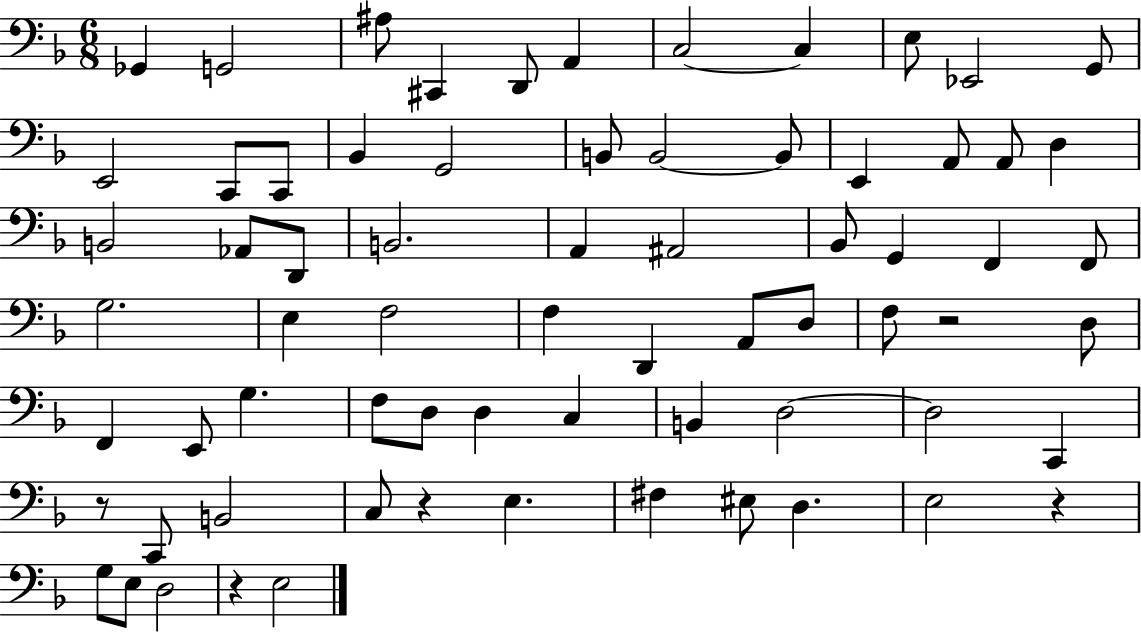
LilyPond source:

{
  \clef bass
  \numericTimeSignature
  \time 6/8
  \key f \major
  ges,4 g,2 | ais8 cis,4 d,8 a,4 | c2~ c4 | e8 ees,2 g,8 | \break e,2 c,8 c,8 | bes,4 g,2 | b,8 b,2~ b,8 | e,4 a,8 a,8 d4 | \break b,2 aes,8 d,8 | b,2. | a,4 ais,2 | bes,8 g,4 f,4 f,8 | \break g2. | e4 f2 | f4 d,4 a,8 d8 | f8 r2 d8 | \break f,4 e,8 g4. | f8 d8 d4 c4 | b,4 d2~ | d2 c,4 | \break r8 c,8 b,2 | c8 r4 e4. | fis4 eis8 d4. | e2 r4 | \break g8 e8 d2 | r4 e2 | \bar "|."
}